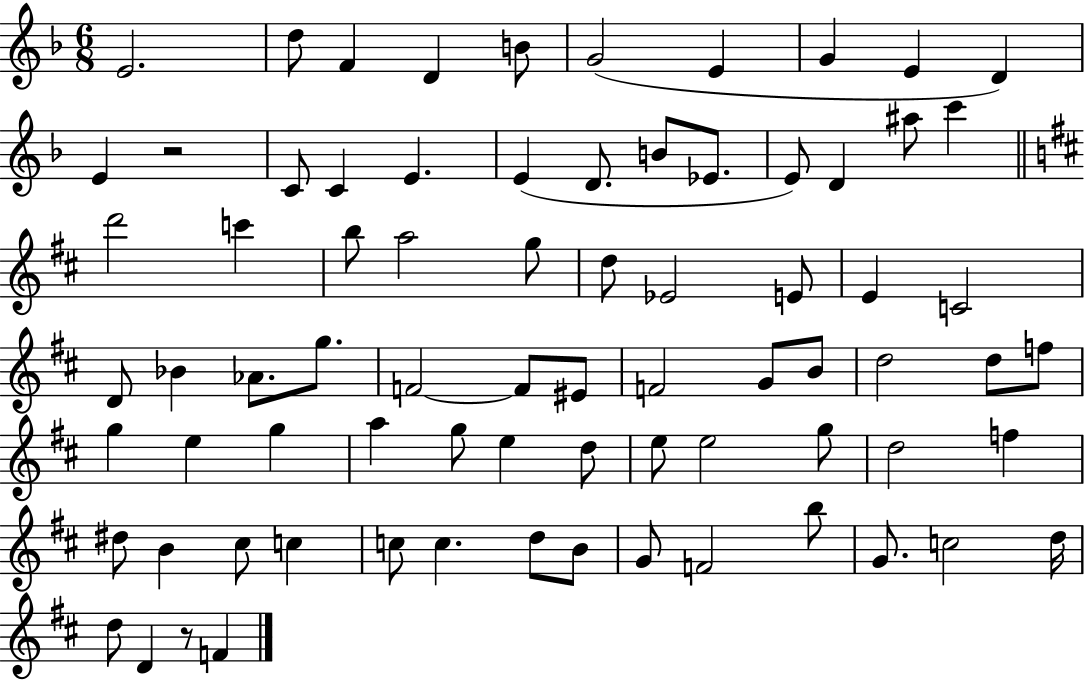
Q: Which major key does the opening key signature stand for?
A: F major